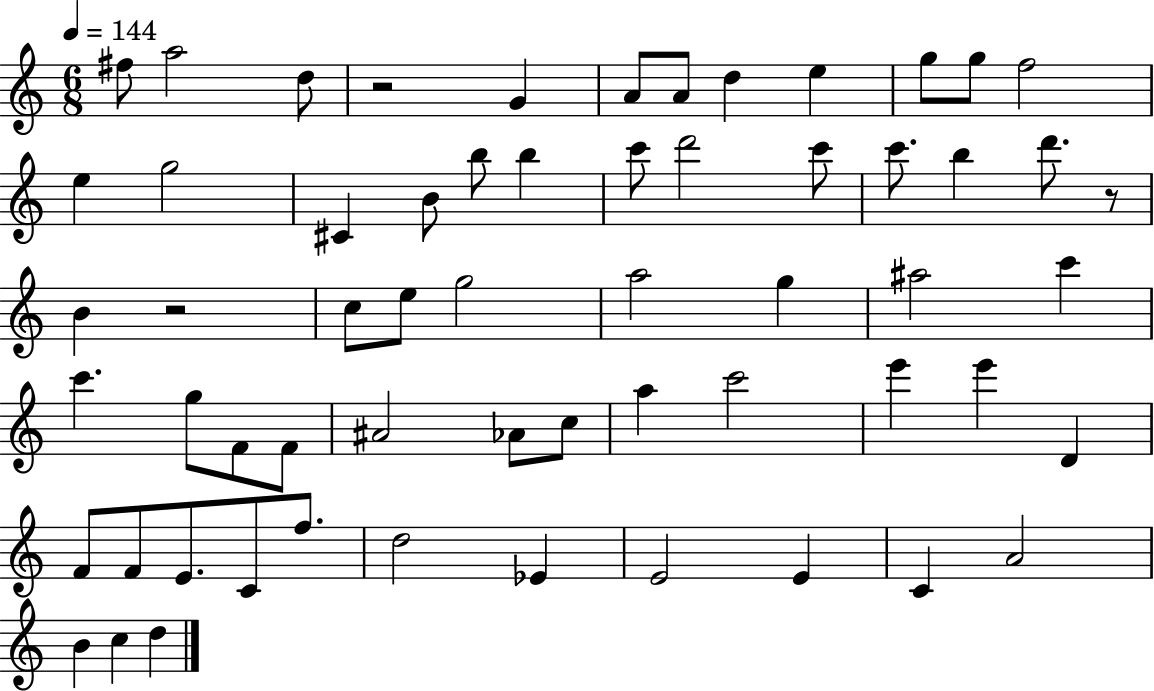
{
  \clef treble
  \numericTimeSignature
  \time 6/8
  \key c \major
  \tempo 4 = 144
  fis''8 a''2 d''8 | r2 g'4 | a'8 a'8 d''4 e''4 | g''8 g''8 f''2 | \break e''4 g''2 | cis'4 b'8 b''8 b''4 | c'''8 d'''2 c'''8 | c'''8. b''4 d'''8. r8 | \break b'4 r2 | c''8 e''8 g''2 | a''2 g''4 | ais''2 c'''4 | \break c'''4. g''8 f'8 f'8 | ais'2 aes'8 c''8 | a''4 c'''2 | e'''4 e'''4 d'4 | \break f'8 f'8 e'8. c'8 f''8. | d''2 ees'4 | e'2 e'4 | c'4 a'2 | \break b'4 c''4 d''4 | \bar "|."
}